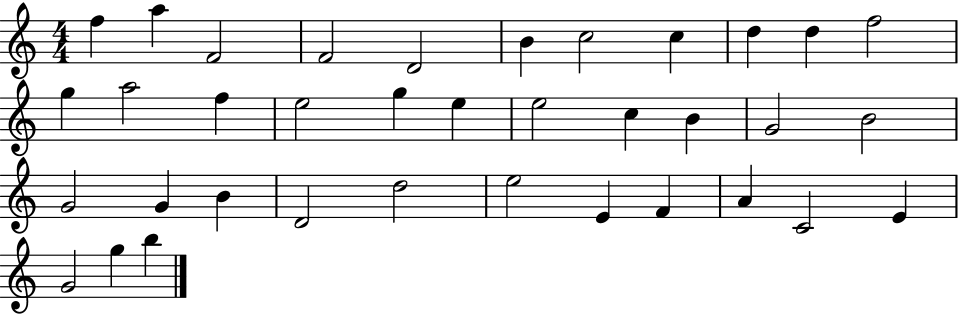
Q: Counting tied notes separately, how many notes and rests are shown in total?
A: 36